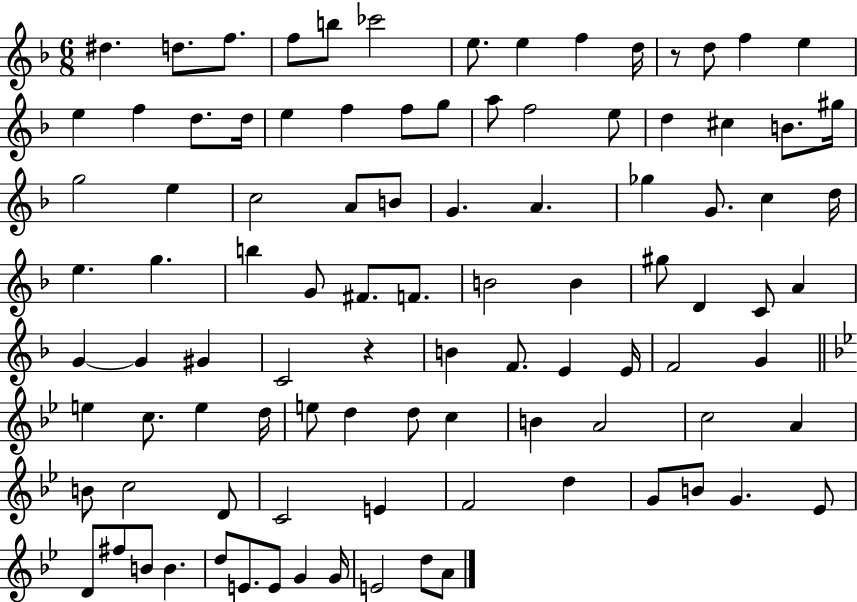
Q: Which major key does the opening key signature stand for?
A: F major